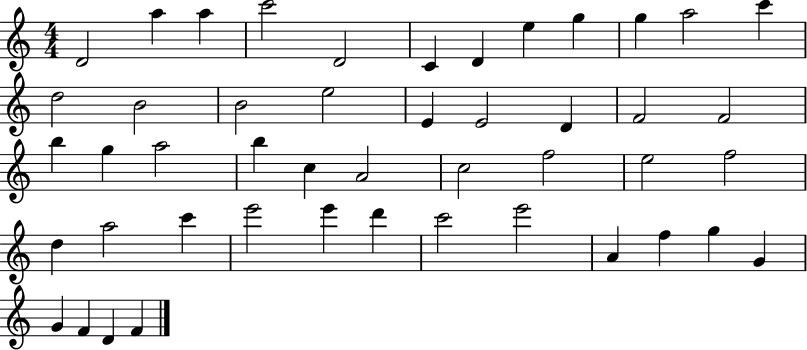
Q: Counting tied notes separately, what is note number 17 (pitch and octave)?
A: E4